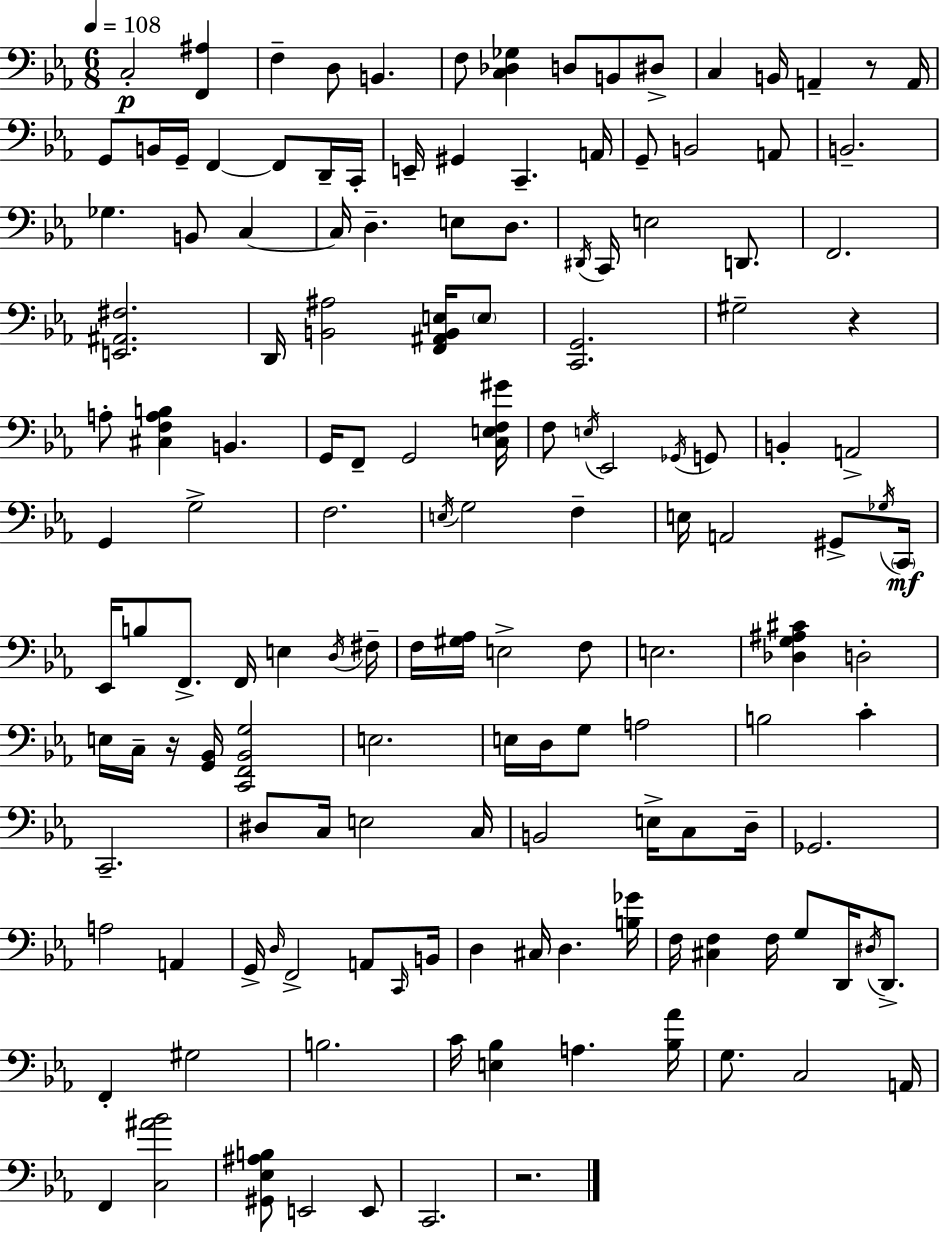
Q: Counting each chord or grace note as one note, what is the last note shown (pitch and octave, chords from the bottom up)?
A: C2